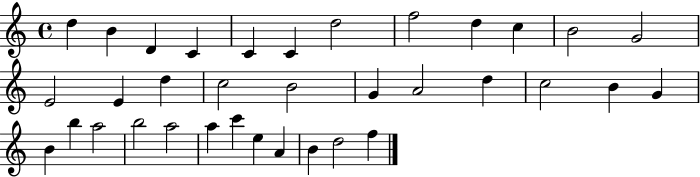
X:1
T:
M:C
L:1/8
K:C
d2 B2 D2 C2 | C2 C2 d4 | f4 d2 c2 | B4 G4 |
E4 E2 d2 | c4 B4 | G2 A4 d2 | c4 B2 G2 |
B2 b2 a4 | b4 a4 | a2 c'2 e2 A2 | B2 d4 f2 |]